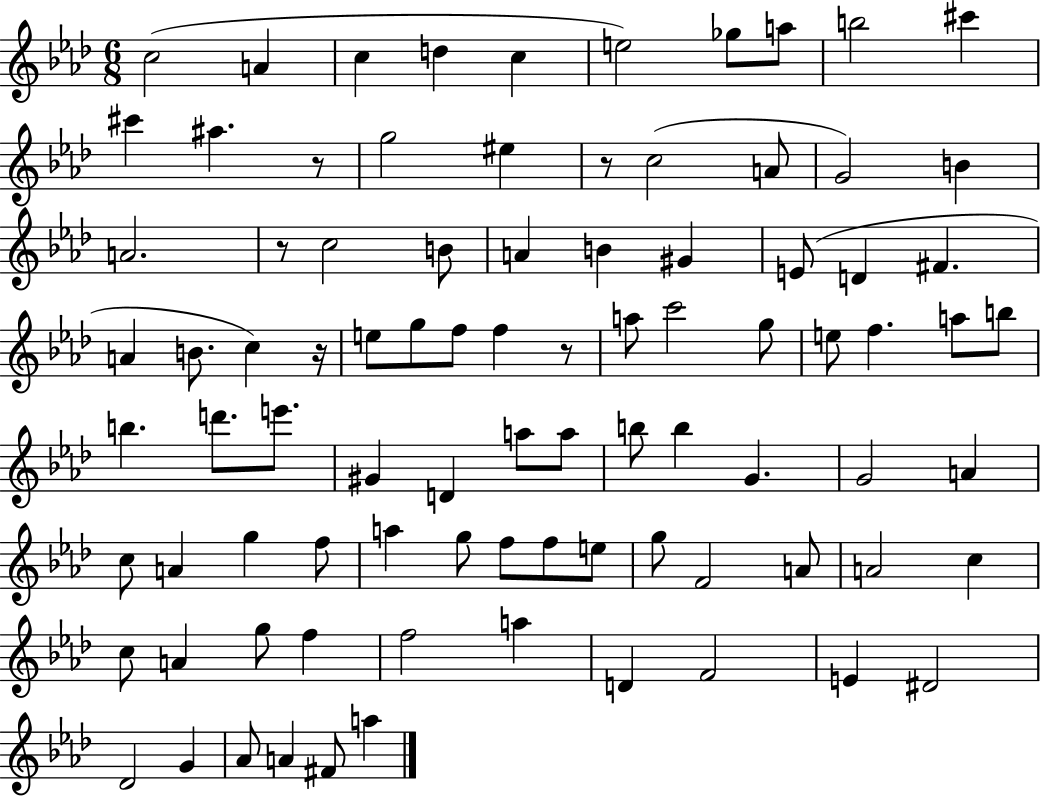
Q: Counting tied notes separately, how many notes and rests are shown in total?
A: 88